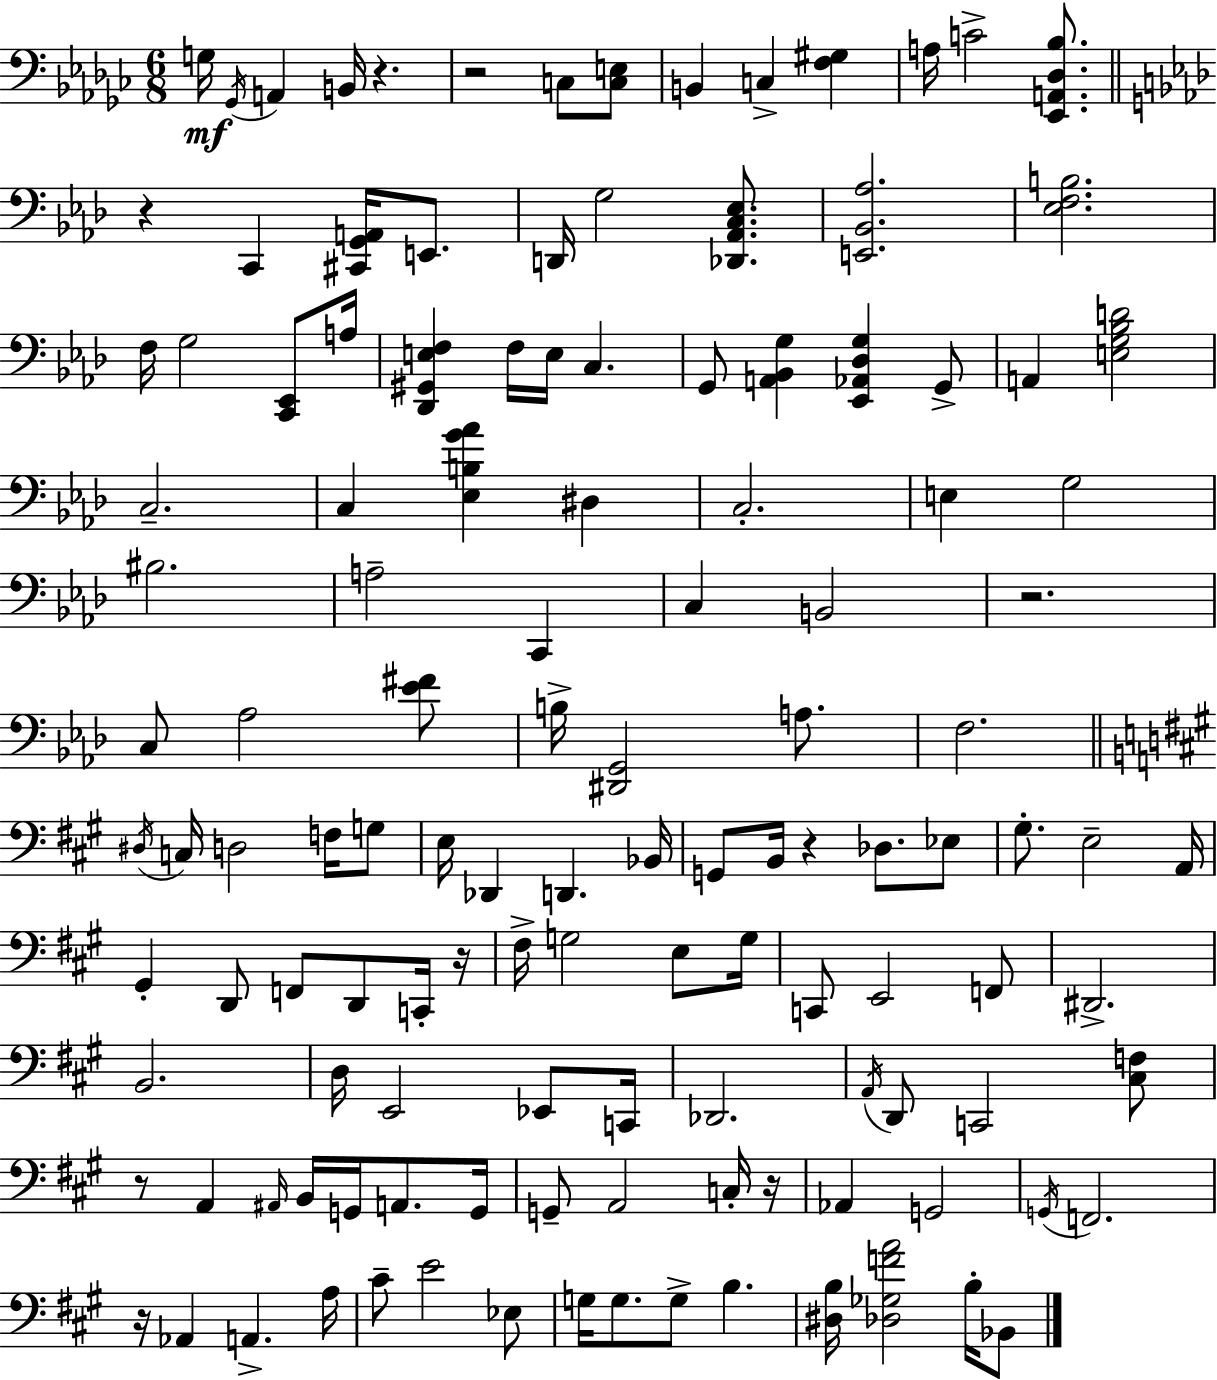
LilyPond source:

{
  \clef bass
  \numericTimeSignature
  \time 6/8
  \key ees \minor
  g16\mf \acciaccatura { ges,16 } a,4 b,16 r4. | r2 c8 <c e>8 | b,4 c4-> <f gis>4 | a16 c'2-> <ees, a, des bes>8. | \break \bar "||" \break \key aes \major r4 c,4 <cis, g, a,>16 e,8. | d,16 g2 <des, aes, c ees>8. | <e, bes, aes>2. | <ees f b>2. | \break f16 g2 <c, ees,>8 a16 | <des, gis, e f>4 f16 e16 c4. | g,8 <a, bes, g>4 <ees, aes, des g>4 g,8-> | a,4 <e g bes d'>2 | \break c2.-- | c4 <ees b g' aes'>4 dis4 | c2.-. | e4 g2 | \break bis2. | a2-- c,4 | c4 b,2 | r2. | \break c8 aes2 <ees' fis'>8 | b16-> <dis, g,>2 a8. | f2. | \bar "||" \break \key a \major \acciaccatura { dis16 } c16 d2 f16 g8 | e16 des,4 d,4. bes,16 | g,8 b,16 r4 des8. ees8 | gis8.-. e2-- a,16 | \break gis,4-. d,8 f,8 d,8 c,16-. r16 | fis16-> g2 e8 g16 | c,8 e,2 f,8 | dis,2.-> | \break b,2. | d16 e,2 ees,8 c,16 | des,2. | \acciaccatura { a,16 } d,8 c,2 <cis f>8 | \break r8 a,4 \grace { ais,16 } b,16 g,16 a,8. g,16 | g,8-- a,2 c16-. r16 | aes,4 g,2 | \acciaccatura { g,16 } f,2. | \break r16 aes,4 a,4.-> a16 | cis'8-- e'2 ees8 | g16 g8. g8-> b4. | <dis b>16 <des ges f' a'>2 b16-. bes,8 | \break \bar "|."
}